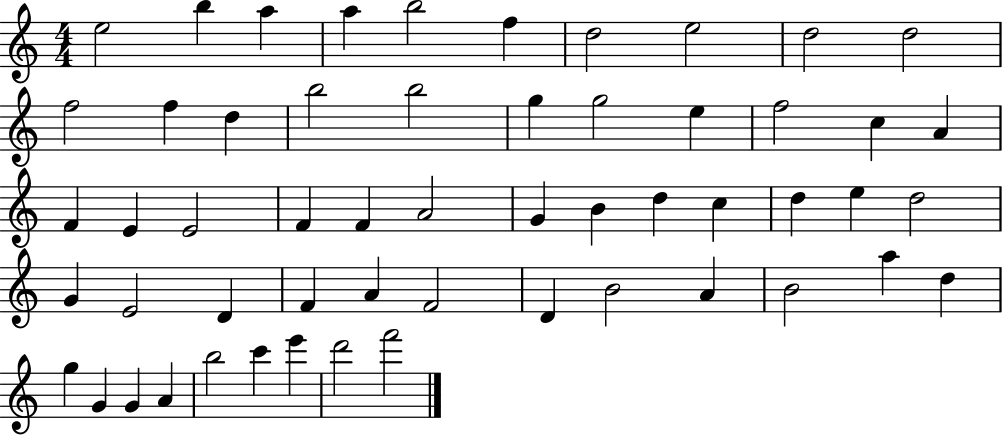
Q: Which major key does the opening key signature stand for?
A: C major